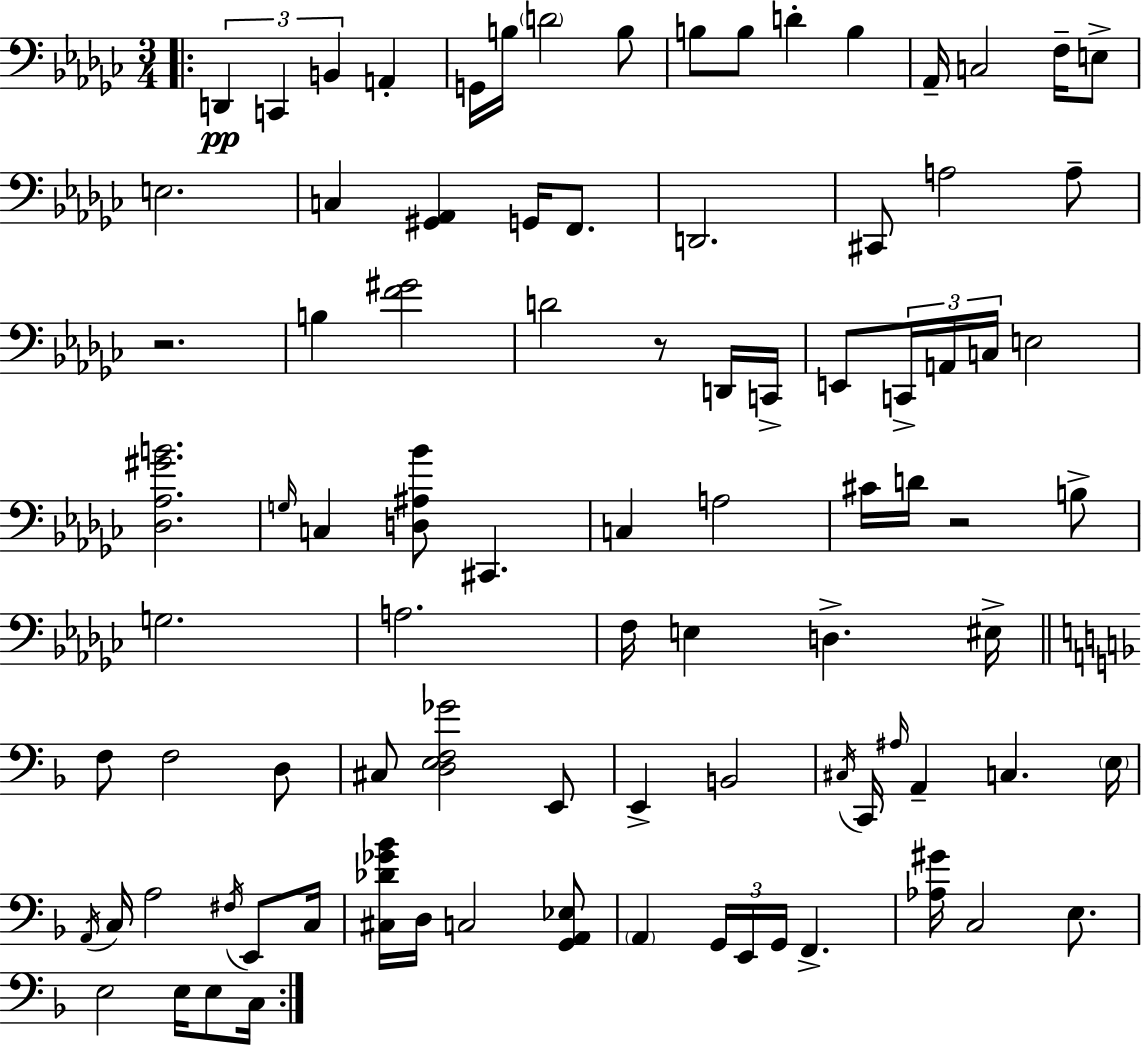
{
  \clef bass
  \numericTimeSignature
  \time 3/4
  \key ees \minor
  \repeat volta 2 { \bar ".|:" \tuplet 3/2 { d,4\pp c,4 b,4 } a,4-. | g,16 b16 \parenthesize d'2 b8 | b8 b8 d'4-. b4 | aes,16-- c2 f16-- e8-> | \break e2. | c4 <gis, aes,>4 g,16 f,8. | d,2. | cis,8 a2 a8-- | \break r2. | b4 <f' gis'>2 | d'2 r8 d,16 c,16-> | e,8 \tuplet 3/2 { c,16-> a,16 c16 } e2 | \break <des aes gis' b'>2. | \grace { g16 } c4 <d ais bes'>8 cis,4. | c4 a2 | cis'16 d'16 r2 b8-> | \break g2. | a2. | f16 e4 d4.-> eis16-> | \bar "||" \break \key d \minor f8 f2 d8 | cis8 <d e f ges'>2 e,8 | e,4-> b,2 | \acciaccatura { cis16 } c,16 \grace { ais16 } a,4-- c4. \parenthesize e16 | \break \acciaccatura { a,16 } c16 a2 \acciaccatura { fis16 } e,8 c16 | <cis des' ges' bes'>16 d16 c2 <g, a, ees>8 | \parenthesize a,4 \tuplet 3/2 { g,16 e,16 g,16 } f,4.-> | <aes gis'>16 c2 e8. | \break e2 e16 e8 c16 | }
}